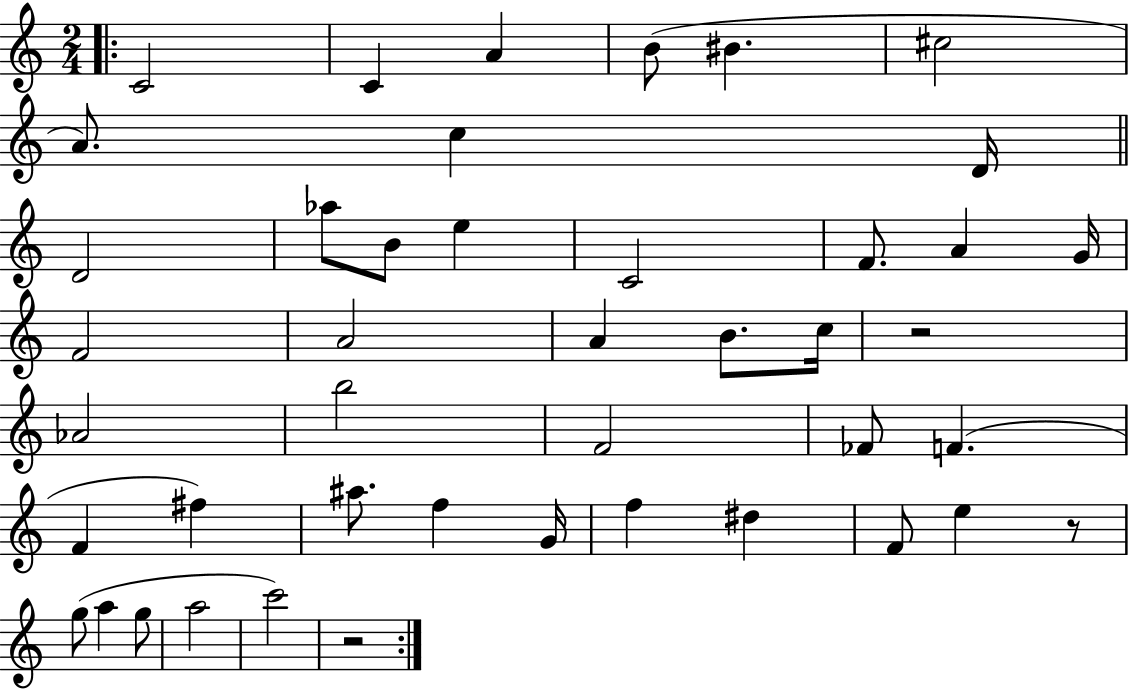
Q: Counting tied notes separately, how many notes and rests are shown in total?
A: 44